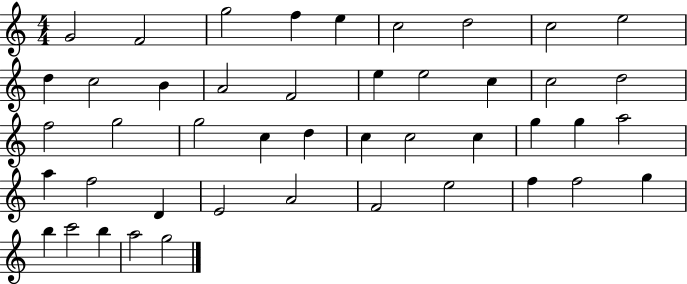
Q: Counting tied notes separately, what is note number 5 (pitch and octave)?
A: E5